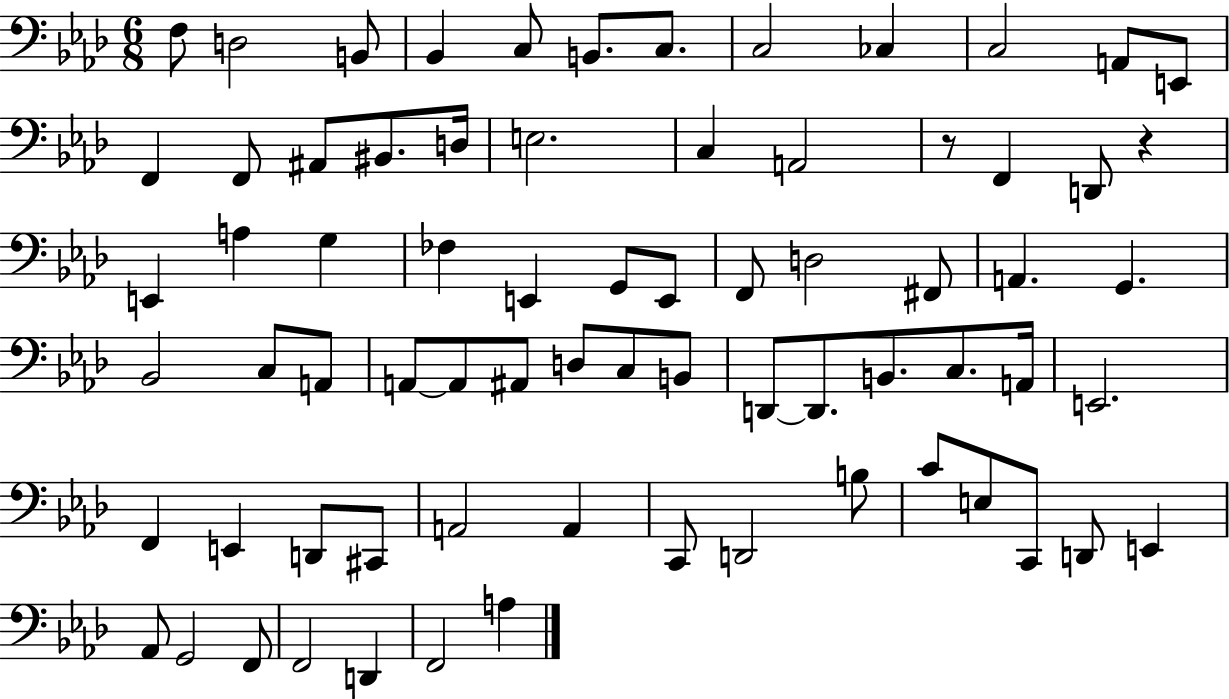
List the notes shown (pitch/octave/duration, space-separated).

F3/e D3/h B2/e Bb2/q C3/e B2/e. C3/e. C3/h Cb3/q C3/h A2/e E2/e F2/q F2/e A#2/e B#2/e. D3/s E3/h. C3/q A2/h R/e F2/q D2/e R/q E2/q A3/q G3/q Fb3/q E2/q G2/e E2/e F2/e D3/h F#2/e A2/q. G2/q. Bb2/h C3/e A2/e A2/e A2/e A#2/e D3/e C3/e B2/e D2/e D2/e. B2/e. C3/e. A2/s E2/h. F2/q E2/q D2/e C#2/e A2/h A2/q C2/e D2/h B3/e C4/e E3/e C2/e D2/e E2/q Ab2/e G2/h F2/e F2/h D2/q F2/h A3/q